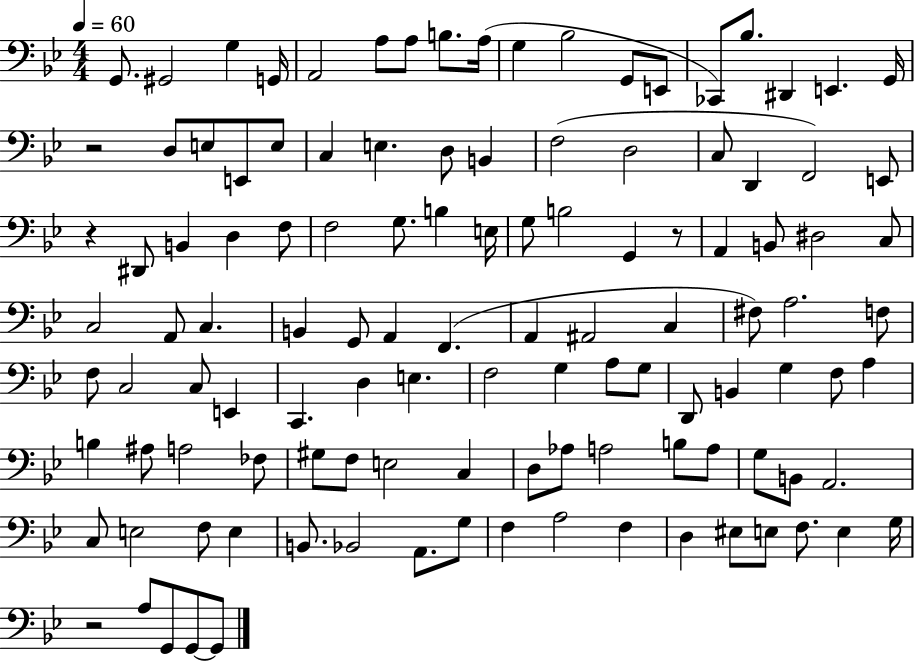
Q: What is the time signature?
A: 4/4